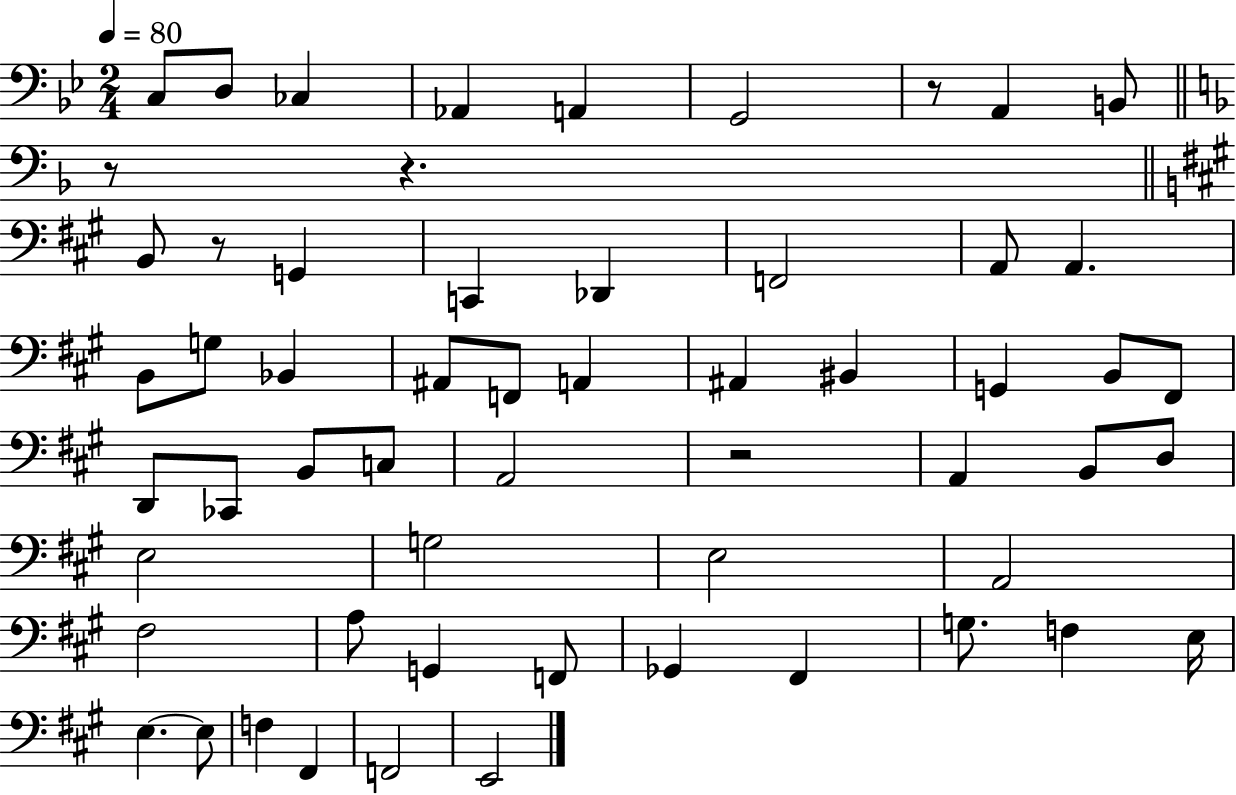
X:1
T:
M:2/4
L:1/8
Q:1/4=80
K:Bb clef=bass
C, D, _C,2 | _A,,2 =A,,2 | G,,4 | z A,,2 =B,, ||
K:Dm clef=bass
z z3 ||
K:A clef=bass
B,, z =G,,2 | =C,,2 _D,,2 | =F,,4 | A,, A,,3 |
B,, =G, _B,,2 | ^A,, =F,, =A,,2 | ^A,,2 ^B,,2 | =G,,2 B,, F,, |
D,, _C,, B,, =C, | A,,4 | z4 | A,,2 B,, D, |
E,4 | =G,4 | E,4 | A,,4 |
F,4 | A, =G,,2 =F,, | _G,,2 F,,2 | =G,3/2 =F,2 E,/2 |
E,3- E, | =F,2 ^F,,2 | =F,,4 | E,,4 |]